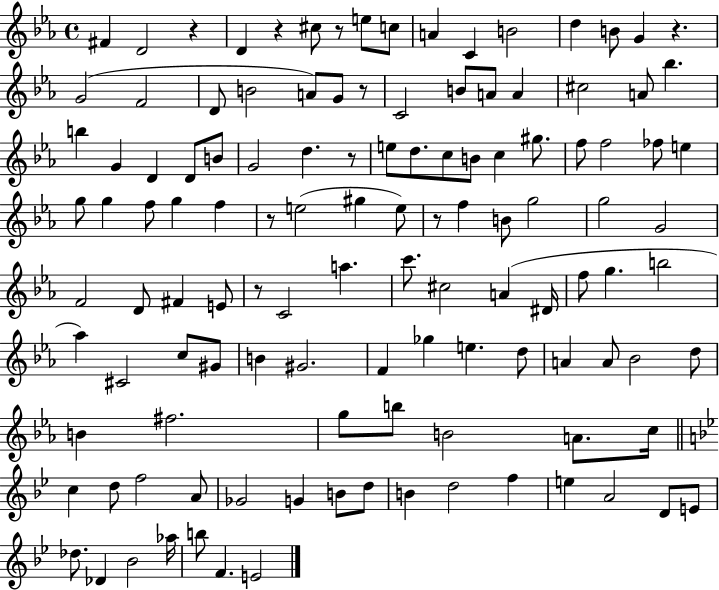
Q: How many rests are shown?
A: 9